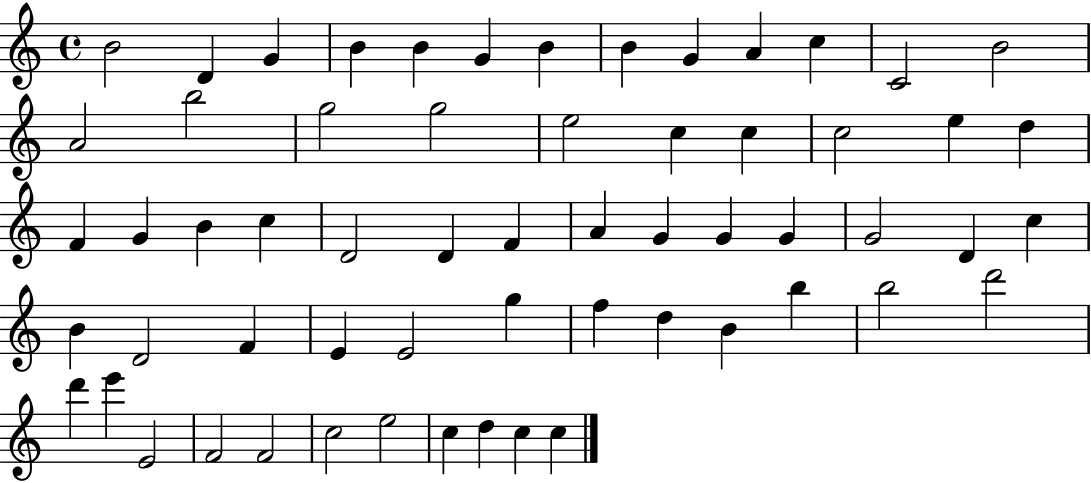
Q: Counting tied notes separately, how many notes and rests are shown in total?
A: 60